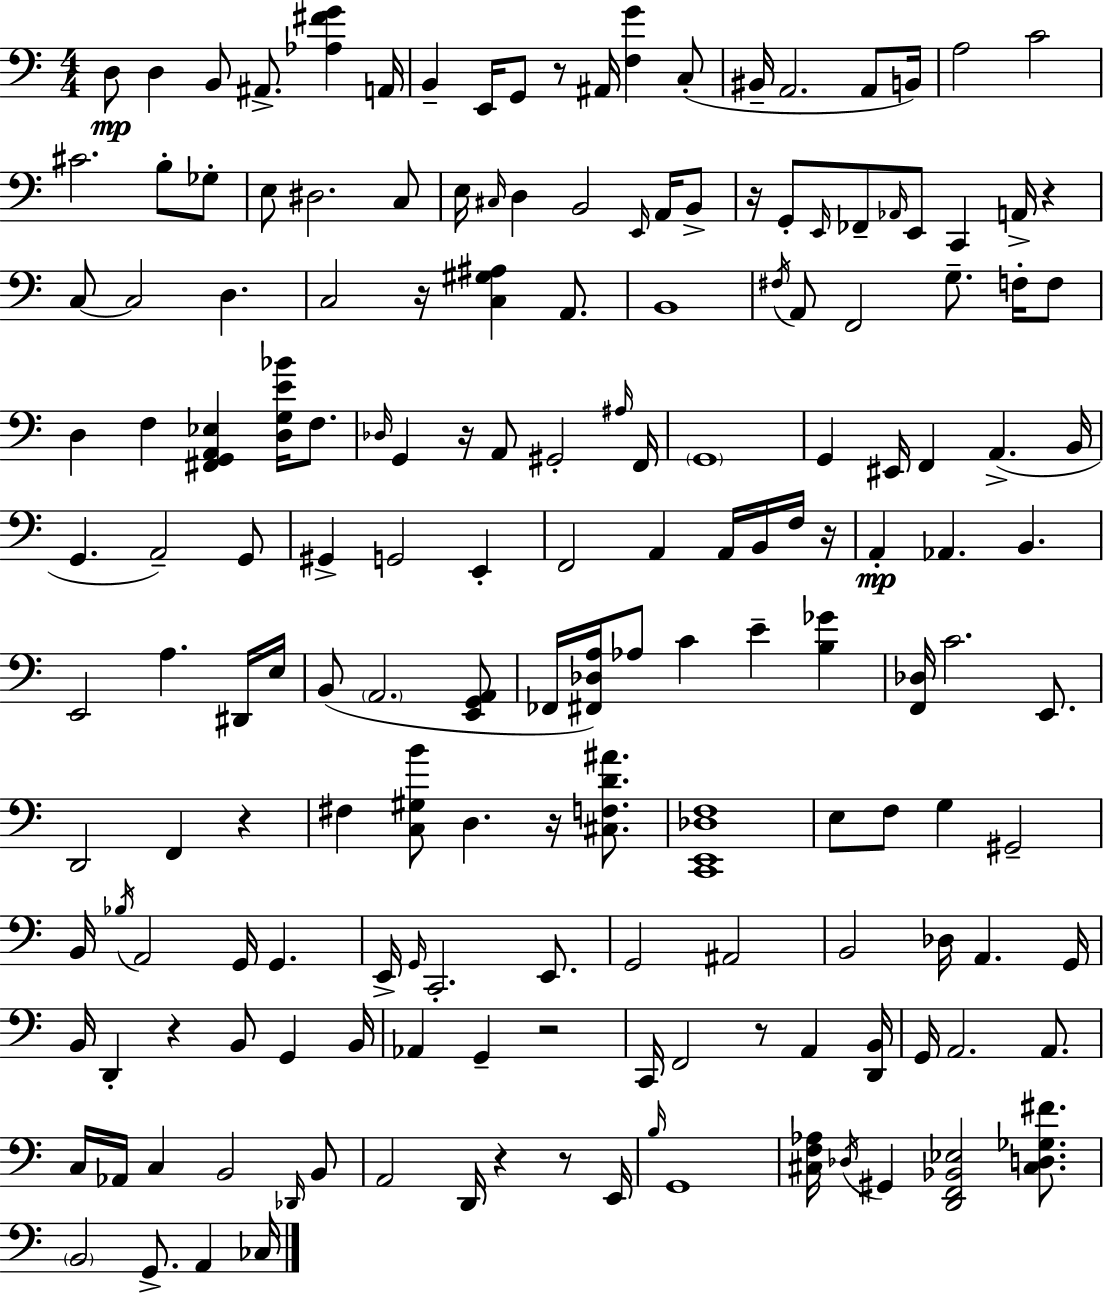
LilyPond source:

{
  \clef bass
  \numericTimeSignature
  \time 4/4
  \key c \major
  d8\mp d4 b,8 ais,8.-> <aes fis' g'>4 a,16 | b,4-- e,16 g,8 r8 ais,16 <f g'>4 c8-.( | bis,16-- a,2. a,8 b,16) | a2 c'2 | \break cis'2. b8-. ges8-. | e8 dis2. c8 | e16 \grace { cis16 } d4 b,2 \grace { e,16 } a,16 b,8-> | r16 g,8-. \grace { e,16 } fes,8-- \grace { aes,16 } e,8 c,4 a,16-> r4 | \break c8~ c2 d4. | c2 r16 <c gis ais>4 a,8. | b,1 | \acciaccatura { fis16 } a,8 f,2 g8.-- f16-. f8 | \break d4 f4 <fis, g, a, ees>4 <d g e' bes'>16 f8. | \grace { des16 } g,4 r16 a,8 gis,2-. \grace { ais16 } f,16 | \parenthesize g,1 | g,4 eis,16 f,4 a,4.->( b,16 | \break g,4. a,2--) g,8 | gis,4-> g,2 e,4-. | f,2 a,4 a,16 b,16 f16 r16 | a,4-.\mp aes,4. b,4. | \break e,2 a4. dis,16 e16 | b,8( \parenthesize a,2. <e, g, a,>8 | fes,16 <fis, des a>16) aes8 c'4 e'4-- <b ges'>4 | <f, des>16 c'2. e,8. | \break d,2 f,4 r4 | fis4 <c gis b'>8 d4. r16 <cis f d' ais'>8. | <c, e, des f>1 | e8 f8 g4 gis,2-- | \break b,16 \acciaccatura { bes16 } a,2 g,16 g,4. | e,16-> \grace { g,16 } c,2.-. e,8. | g,2 ais,2 | b,2 des16 a,4. g,16 | \break b,16 d,4-. r4 b,8 g,4 b,16 | aes,4 g,4-- r2 | c,16 f,2 r8 a,4 <d, b,>16 | g,16 a,2. a,8. | \break c16 aes,16 c4 b,2 \grace { des,16 } b,8 | a,2 d,16 r4 r8 e,16 | \grace { b16 } g,1 | <cis f aes>16 \acciaccatura { des16 } gis,4 <d, f, bes, ees>2 <cis d ges fis'>8. | \break \parenthesize b,2 g,8.-> a,4 ces16 | \bar "|."
}